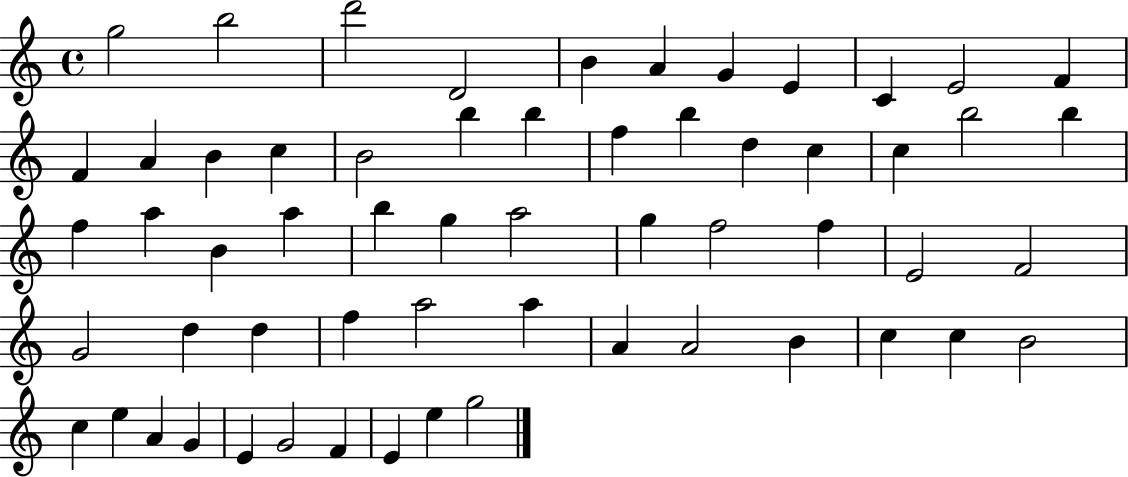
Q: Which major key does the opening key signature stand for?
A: C major